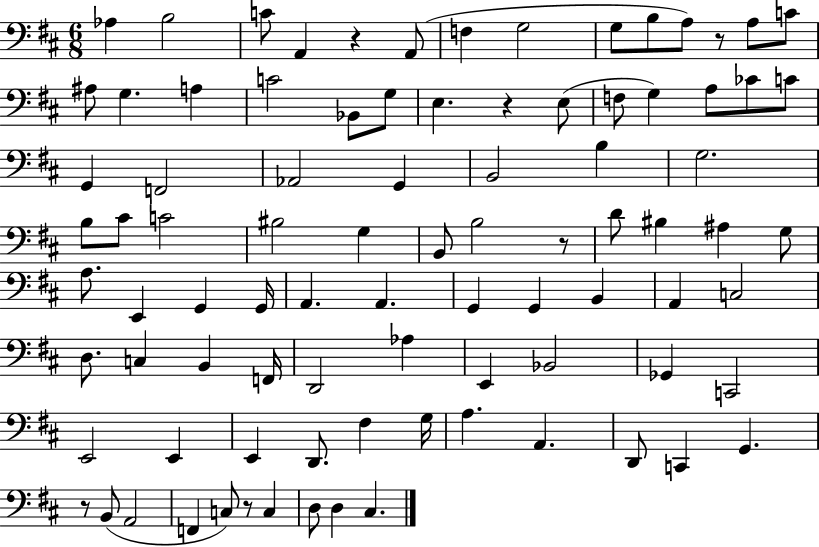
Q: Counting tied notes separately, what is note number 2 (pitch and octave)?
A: B3